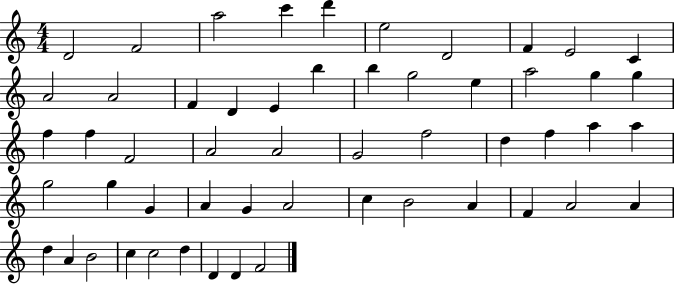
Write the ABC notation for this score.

X:1
T:
M:4/4
L:1/8
K:C
D4 F4 | a4 c'2 d'2 | e4 D4 | F2 E4 C2 |
A4 A4 | F2 D2 E2 b2 | b2 g4 e2 | a4 g2 g2 |
f2 f2 F4 | A4 A4 | G4 f4 | d2 f2 a2 a2 |
g4 g2 G2 | A2 G2 A4 | c2 B4 A2 | F2 A4 A2 |
d2 A2 B4 | c2 c4 d2 | D2 D2 F4 |]